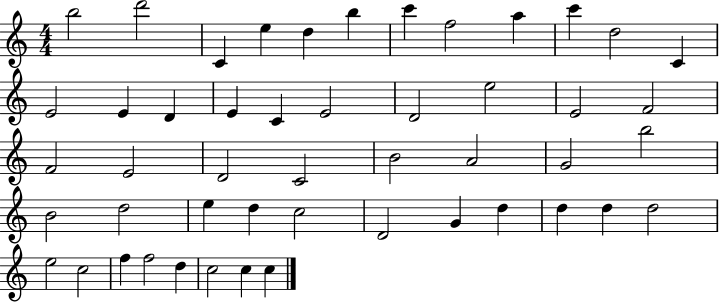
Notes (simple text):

B5/h D6/h C4/q E5/q D5/q B5/q C6/q F5/h A5/q C6/q D5/h C4/q E4/h E4/q D4/q E4/q C4/q E4/h D4/h E5/h E4/h F4/h F4/h E4/h D4/h C4/h B4/h A4/h G4/h B5/h B4/h D5/h E5/q D5/q C5/h D4/h G4/q D5/q D5/q D5/q D5/h E5/h C5/h F5/q F5/h D5/q C5/h C5/q C5/q